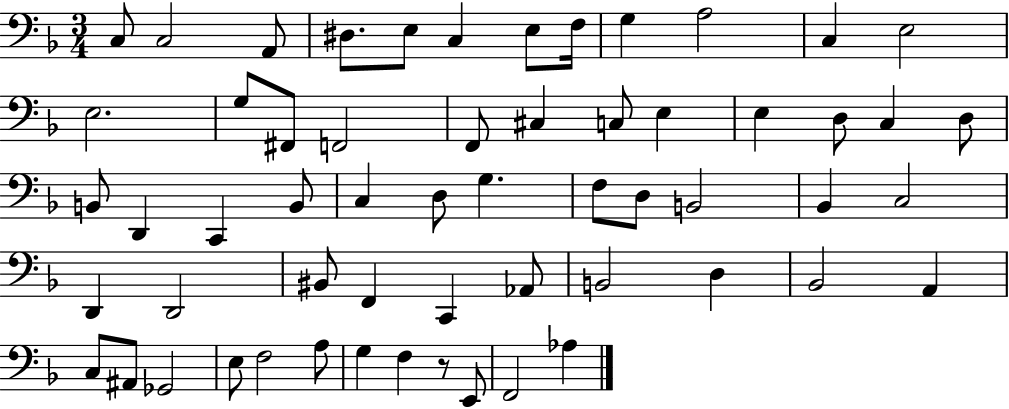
{
  \clef bass
  \numericTimeSignature
  \time 3/4
  \key f \major
  c8 c2 a,8 | dis8. e8 c4 e8 f16 | g4 a2 | c4 e2 | \break e2. | g8 fis,8 f,2 | f,8 cis4 c8 e4 | e4 d8 c4 d8 | \break b,8 d,4 c,4 b,8 | c4 d8 g4. | f8 d8 b,2 | bes,4 c2 | \break d,4 d,2 | bis,8 f,4 c,4 aes,8 | b,2 d4 | bes,2 a,4 | \break c8 ais,8 ges,2 | e8 f2 a8 | g4 f4 r8 e,8 | f,2 aes4 | \break \bar "|."
}